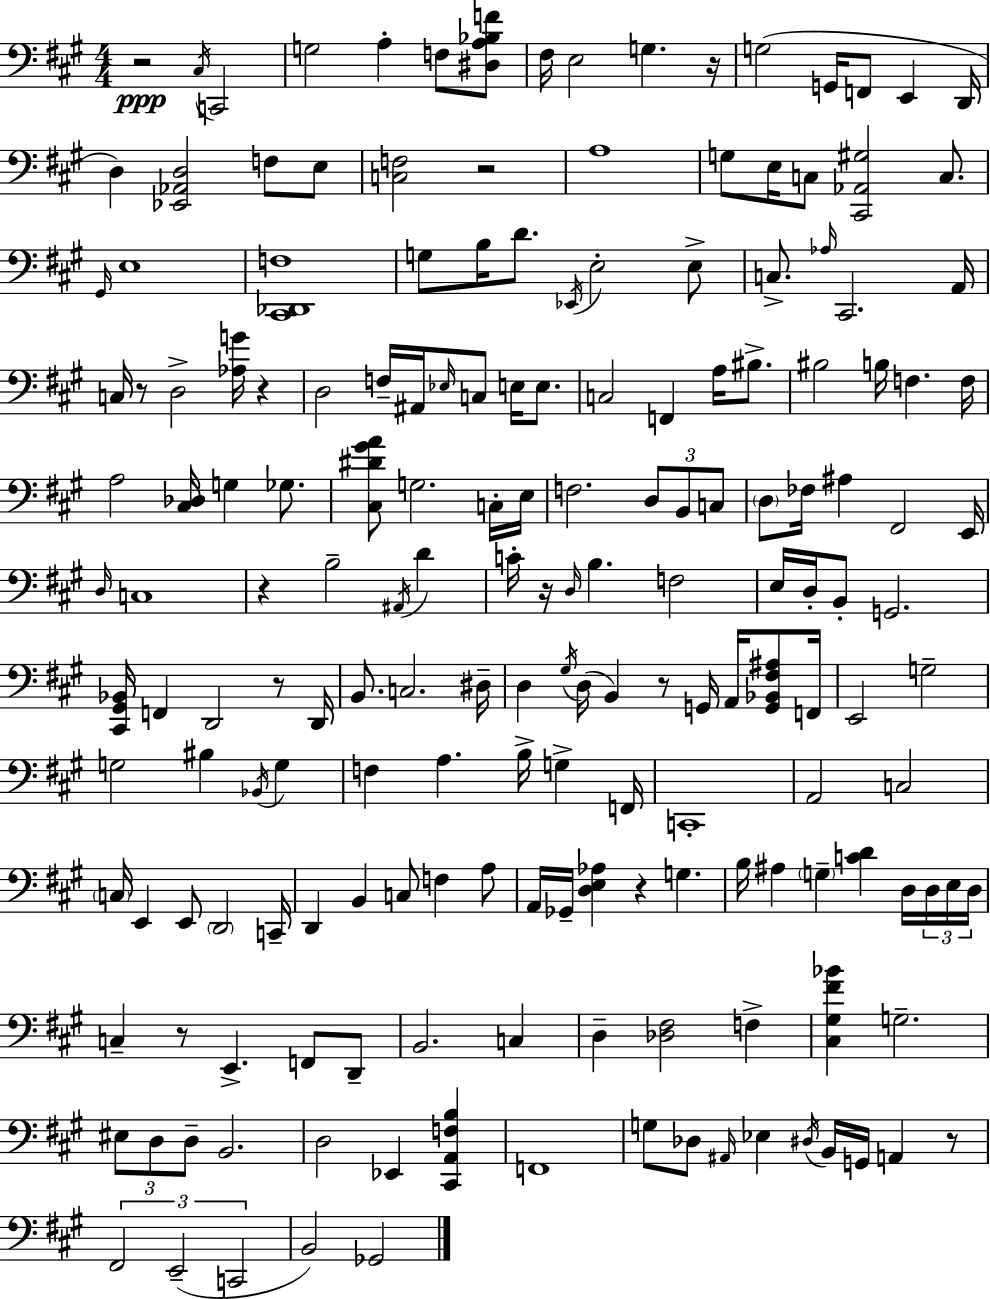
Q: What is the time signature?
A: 4/4